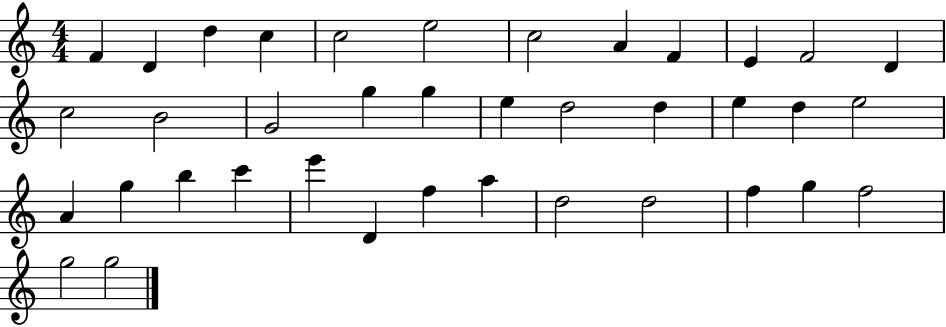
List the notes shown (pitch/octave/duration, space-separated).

F4/q D4/q D5/q C5/q C5/h E5/h C5/h A4/q F4/q E4/q F4/h D4/q C5/h B4/h G4/h G5/q G5/q E5/q D5/h D5/q E5/q D5/q E5/h A4/q G5/q B5/q C6/q E6/q D4/q F5/q A5/q D5/h D5/h F5/q G5/q F5/h G5/h G5/h